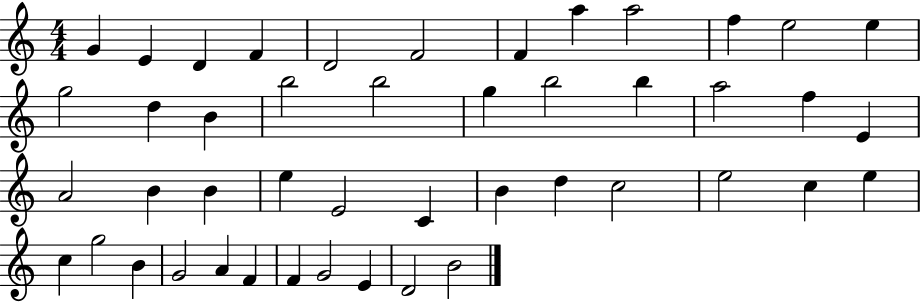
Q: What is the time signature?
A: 4/4